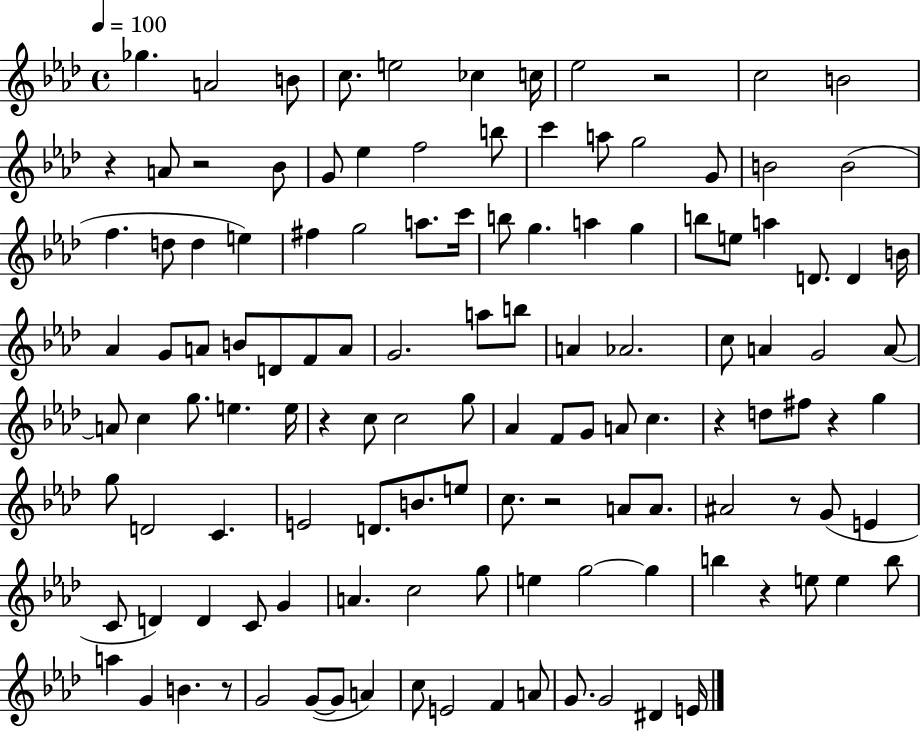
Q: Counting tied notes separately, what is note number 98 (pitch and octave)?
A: E5